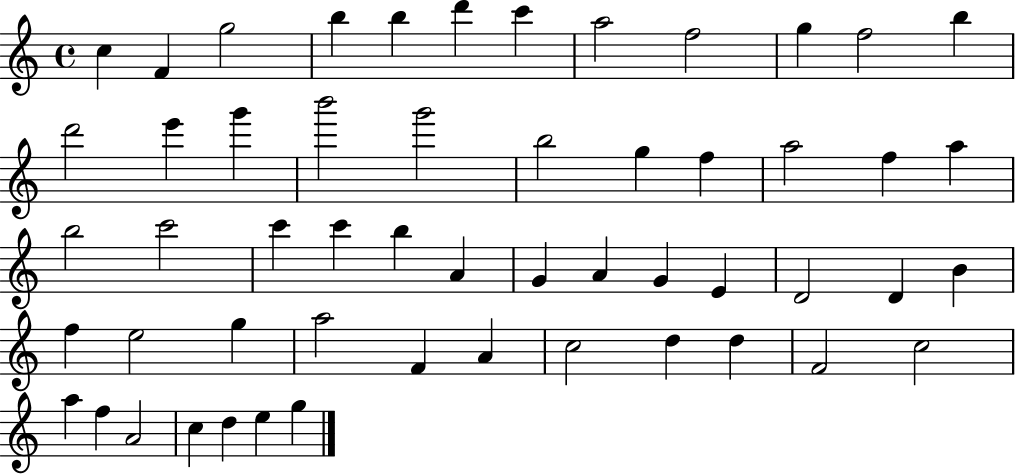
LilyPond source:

{
  \clef treble
  \time 4/4
  \defaultTimeSignature
  \key c \major
  c''4 f'4 g''2 | b''4 b''4 d'''4 c'''4 | a''2 f''2 | g''4 f''2 b''4 | \break d'''2 e'''4 g'''4 | b'''2 g'''2 | b''2 g''4 f''4 | a''2 f''4 a''4 | \break b''2 c'''2 | c'''4 c'''4 b''4 a'4 | g'4 a'4 g'4 e'4 | d'2 d'4 b'4 | \break f''4 e''2 g''4 | a''2 f'4 a'4 | c''2 d''4 d''4 | f'2 c''2 | \break a''4 f''4 a'2 | c''4 d''4 e''4 g''4 | \bar "|."
}